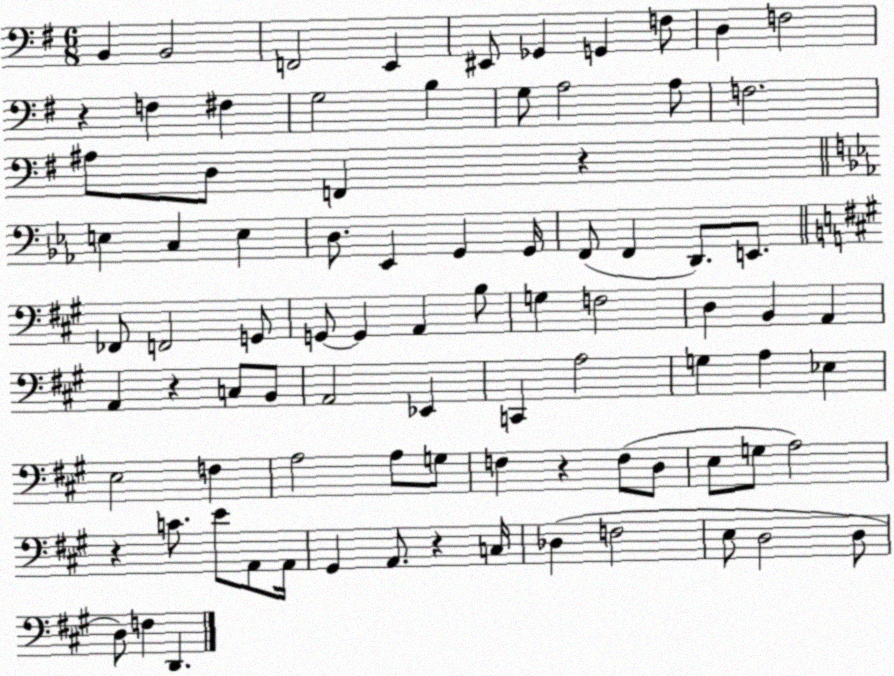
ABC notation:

X:1
T:
M:6/8
L:1/8
K:G clef=bass
B,,2 B,,4 | =F,,4 E,,2 | ^E,, _G,,2 =G,,2 =F, | D,2 =F,4 |
z2 =F,2 ^F,2 | G,4 B,2 | G, A,4 A, | =F,6 |
^A, D, =F,,2 z2 ||
K:Cm clef=bass
=E,2 C,2 =E,2 | D,3/2 E,,2 G,,2 G,,/2 | (F,, F,,2 D,,3/2) =E,,3/2 ||
K:A clef=bass
_F,, =F,,4 =G,, | =G,,- =G,,2 A,,2 B, | =G,2 =F,4 | D,2 B,,2 A,,2 |
A,,2 z2 =C, B,, | A,,4 _E,,2 | =C,,2 A,4 | =G,2 A,2 _E,2 |
E,4 =F,2 | A,4 A, =G, | =F,2 z2 (=F, D, | E, =G, A,4) |
z2 =C3/2 E A,, A,,/2 | G,,2 A,,3/2 z2 =C,/2 | (_D,2 =F,4 | E, D,4 D, |
D,) =F,2 D,,3 |]